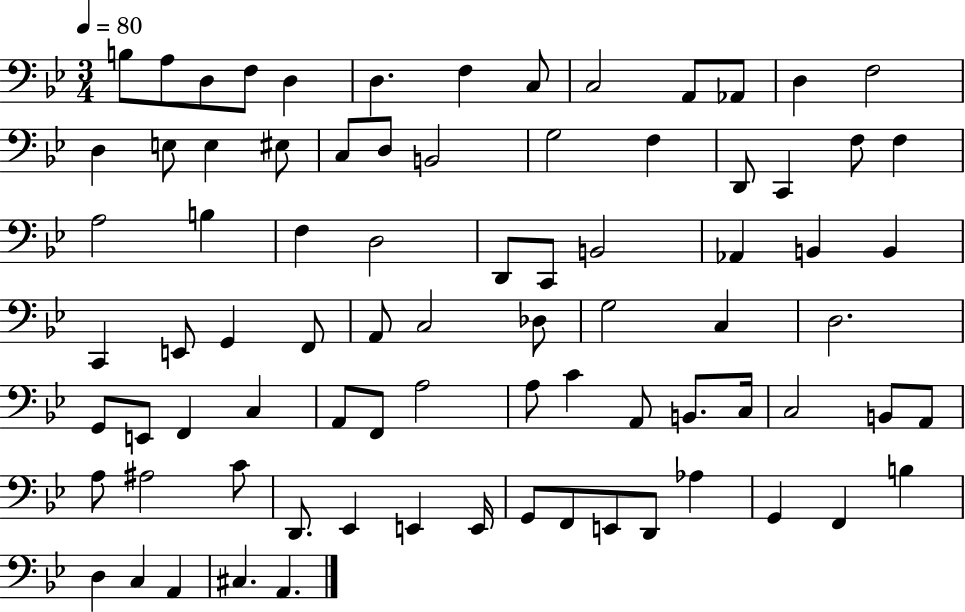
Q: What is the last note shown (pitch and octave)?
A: A2